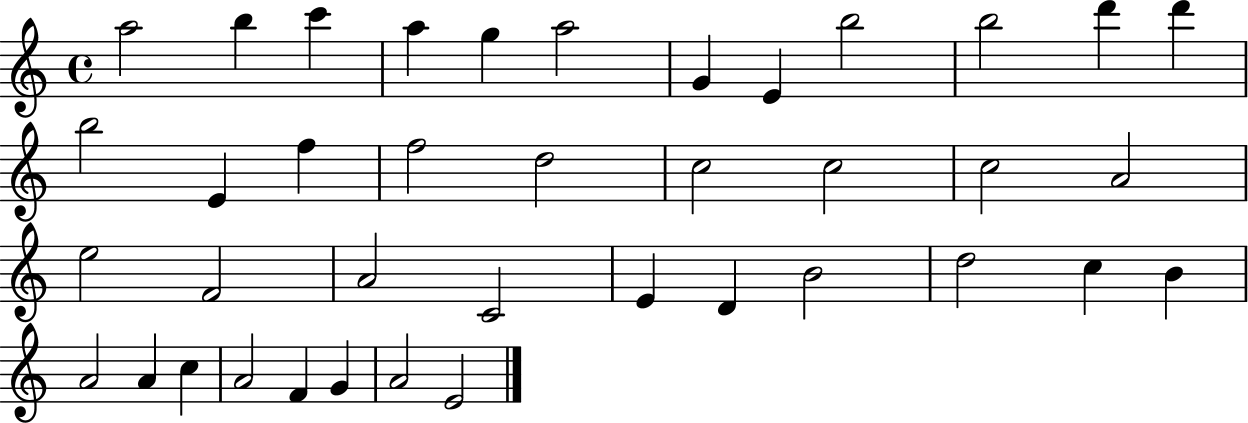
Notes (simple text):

A5/h B5/q C6/q A5/q G5/q A5/h G4/q E4/q B5/h B5/h D6/q D6/q B5/h E4/q F5/q F5/h D5/h C5/h C5/h C5/h A4/h E5/h F4/h A4/h C4/h E4/q D4/q B4/h D5/h C5/q B4/q A4/h A4/q C5/q A4/h F4/q G4/q A4/h E4/h